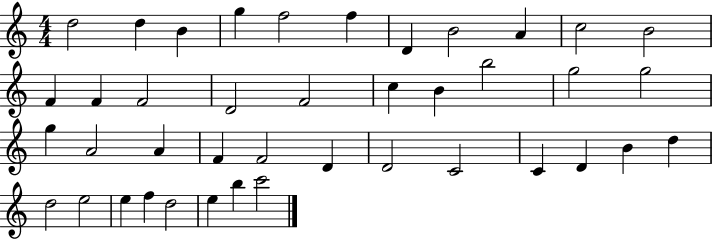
D5/h D5/q B4/q G5/q F5/h F5/q D4/q B4/h A4/q C5/h B4/h F4/q F4/q F4/h D4/h F4/h C5/q B4/q B5/h G5/h G5/h G5/q A4/h A4/q F4/q F4/h D4/q D4/h C4/h C4/q D4/q B4/q D5/q D5/h E5/h E5/q F5/q D5/h E5/q B5/q C6/h